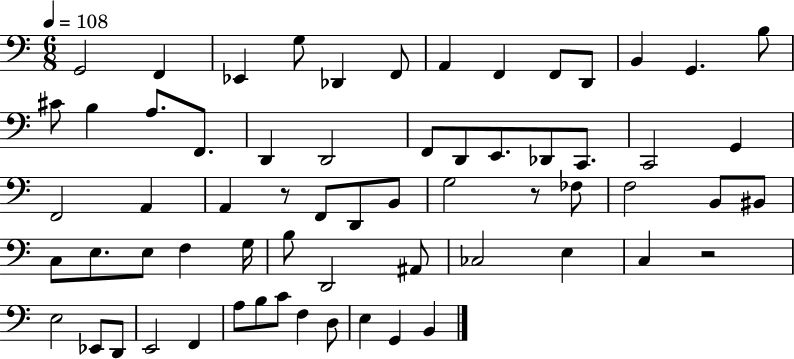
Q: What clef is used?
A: bass